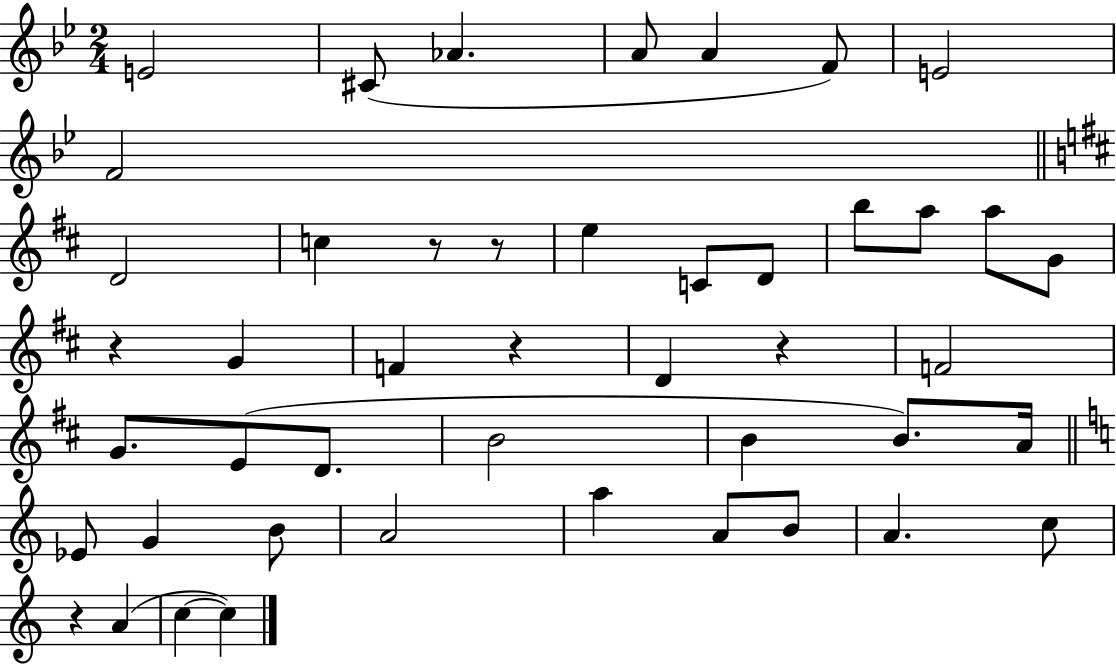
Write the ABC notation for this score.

X:1
T:
M:2/4
L:1/8
K:Bb
=E4 | (^C _A3 | A A2 F) | =E4 |
F4 ||
K:D
D4 | =c2 z z | e2 =C D | b a a G |
z2 G2 | =F2 z2 | D2 z2 | =F4 |
G3/2 (E D3/2 | B4 | B2 B3/2) A/2 ||
K:C
_E G2 B | A4 | a2 A B | A3 c |
z2 (A2 | c2- c2) |]